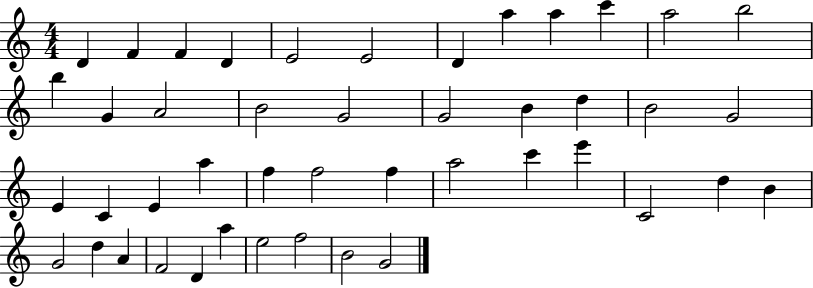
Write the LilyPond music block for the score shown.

{
  \clef treble
  \numericTimeSignature
  \time 4/4
  \key c \major
  d'4 f'4 f'4 d'4 | e'2 e'2 | d'4 a''4 a''4 c'''4 | a''2 b''2 | \break b''4 g'4 a'2 | b'2 g'2 | g'2 b'4 d''4 | b'2 g'2 | \break e'4 c'4 e'4 a''4 | f''4 f''2 f''4 | a''2 c'''4 e'''4 | c'2 d''4 b'4 | \break g'2 d''4 a'4 | f'2 d'4 a''4 | e''2 f''2 | b'2 g'2 | \break \bar "|."
}